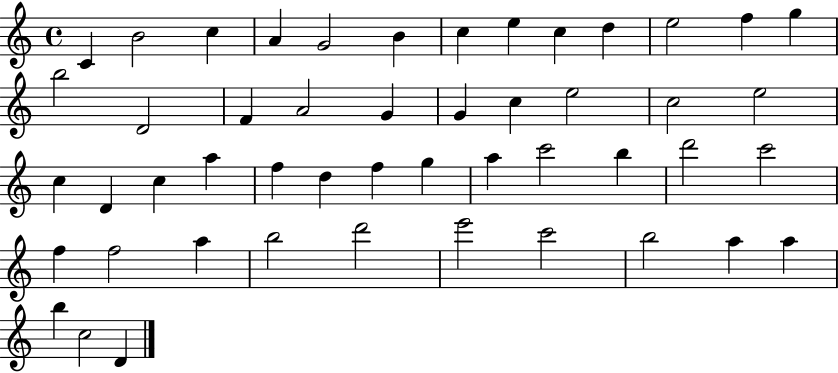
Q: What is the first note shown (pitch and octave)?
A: C4